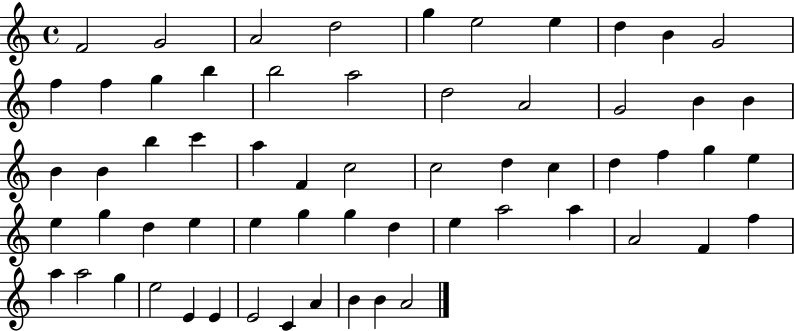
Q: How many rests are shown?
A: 0